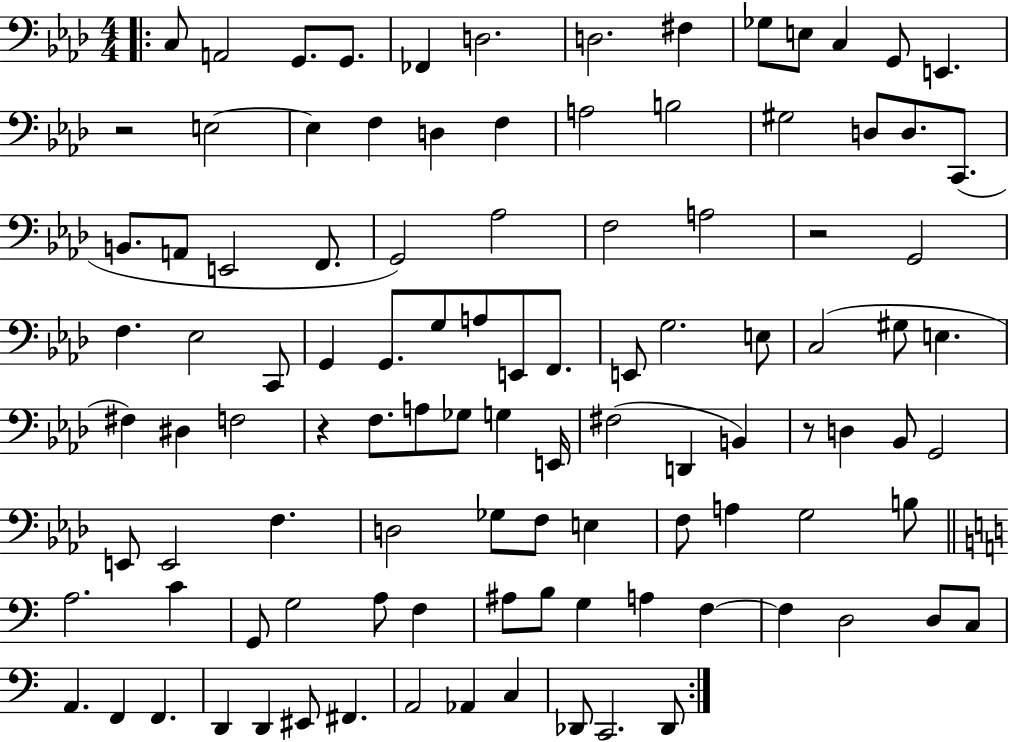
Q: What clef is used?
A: bass